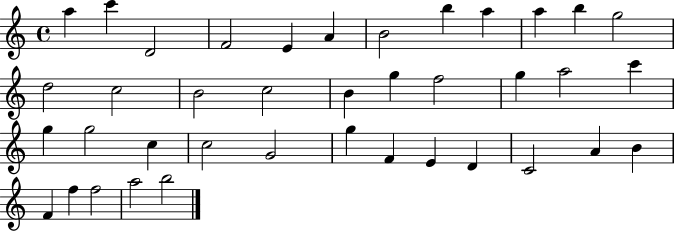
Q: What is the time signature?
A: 4/4